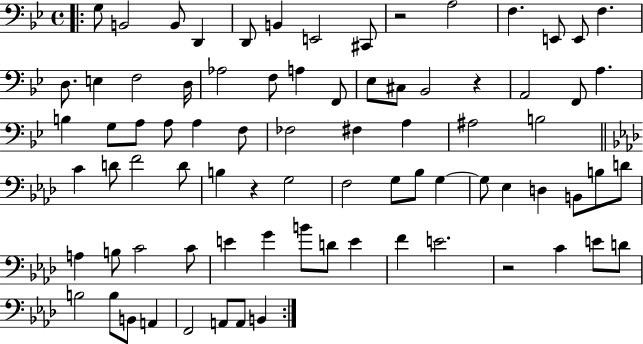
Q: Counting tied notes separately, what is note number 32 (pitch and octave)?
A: A3